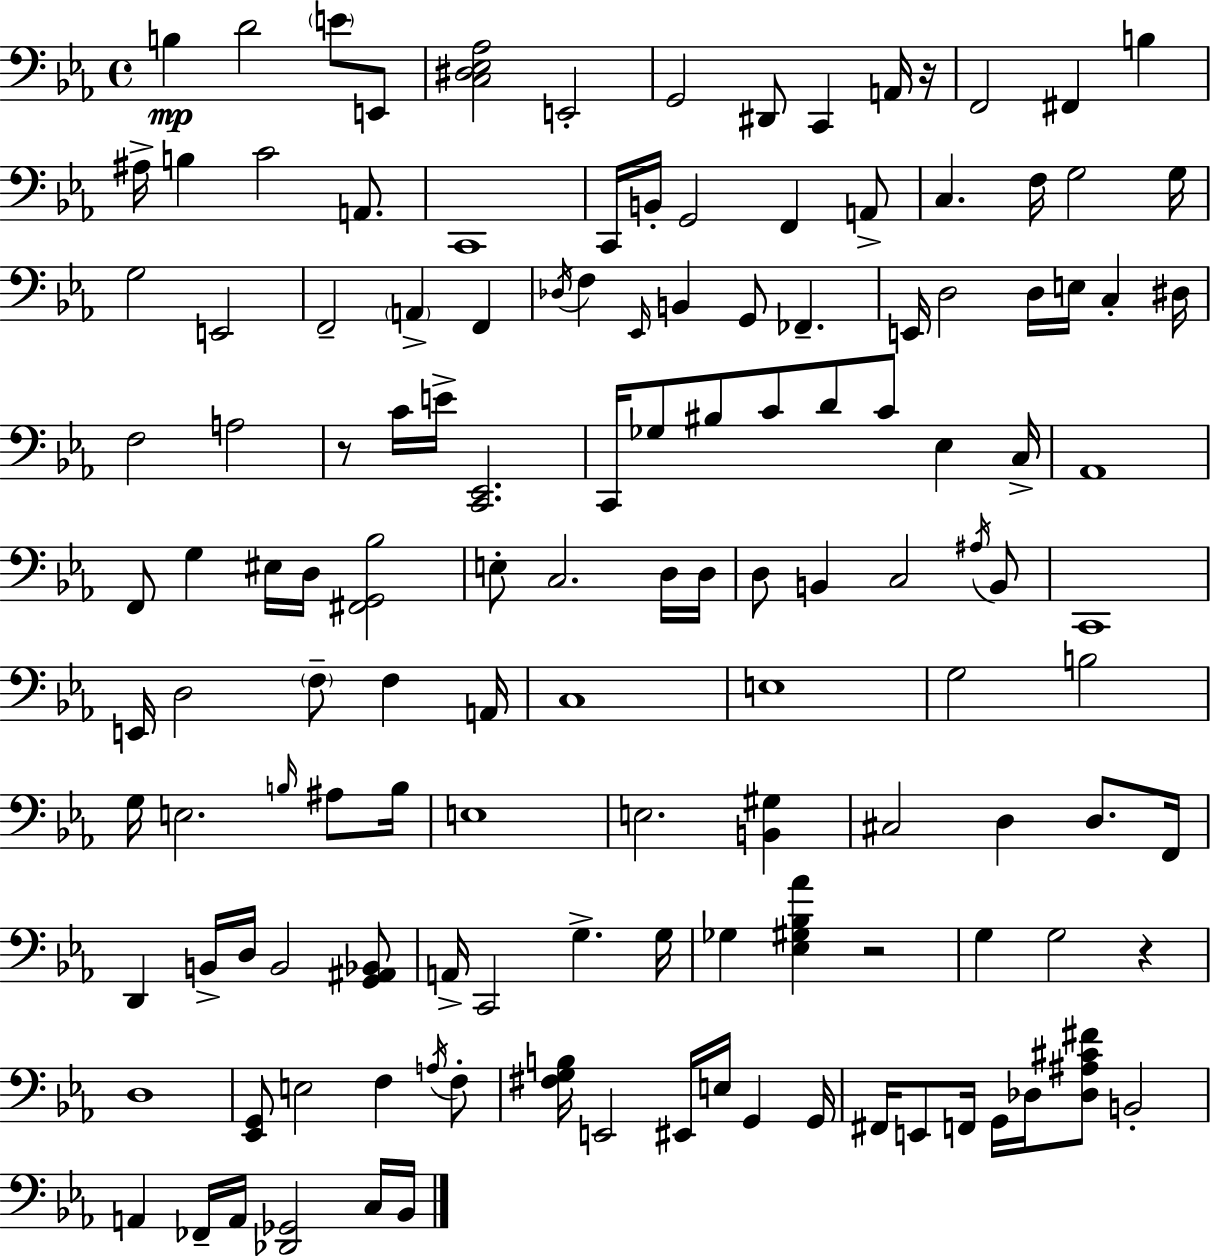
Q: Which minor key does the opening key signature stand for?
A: C minor